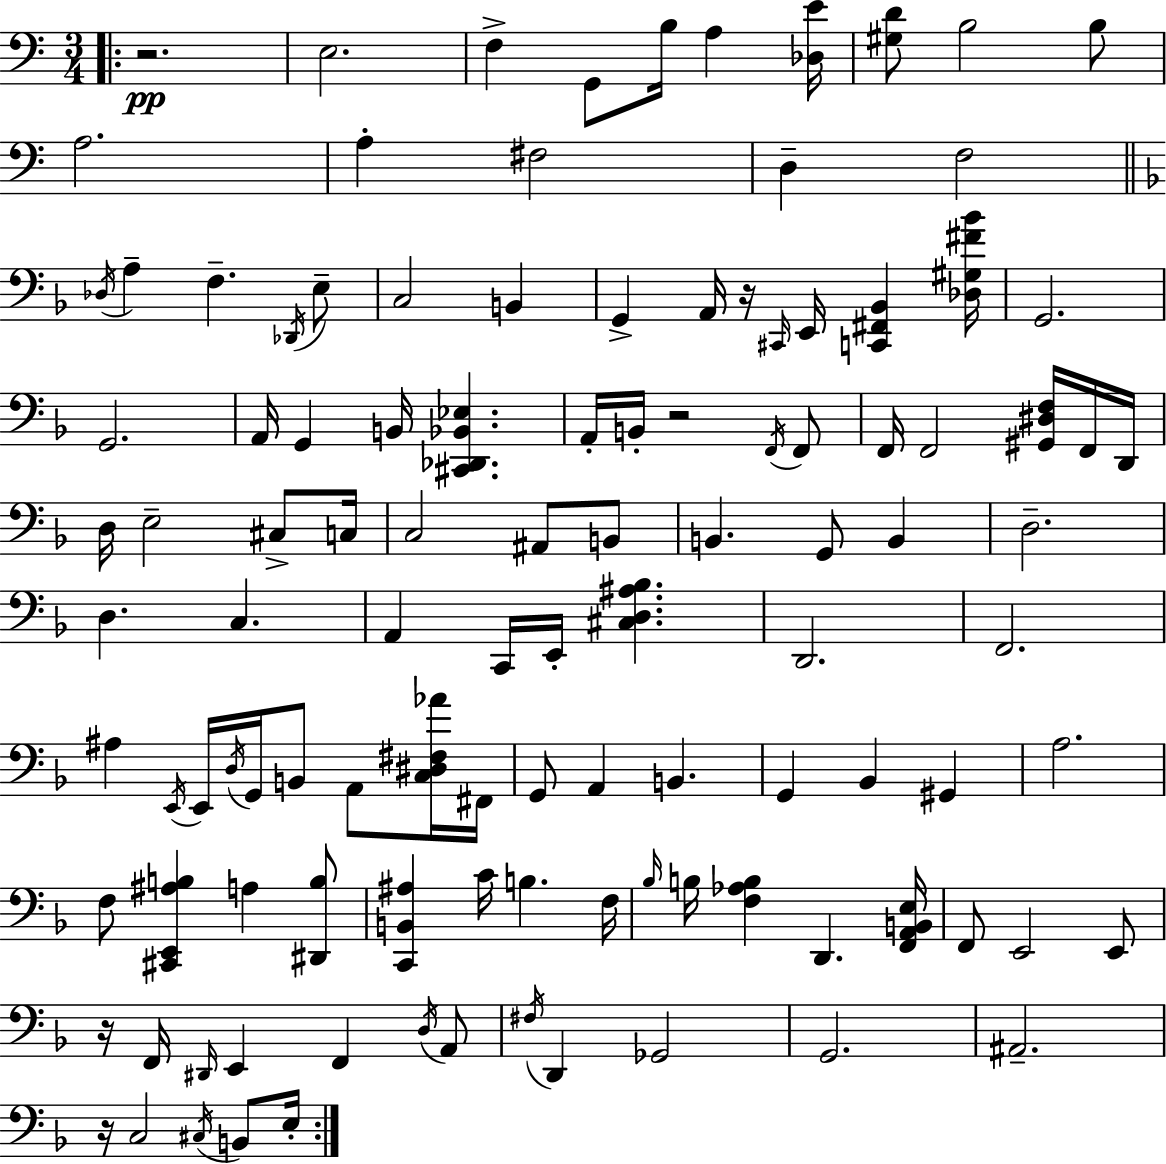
{
  \clef bass
  \numericTimeSignature
  \time 3/4
  \key a \minor
  \repeat volta 2 { \bar ".|:" r2.\pp | e2. | f4-> g,8 b16 a4 <des e'>16 | <gis d'>8 b2 b8 | \break a2. | a4-. fis2 | d4-- f2 | \bar "||" \break \key f \major \acciaccatura { des16 } a4-- f4.-- \acciaccatura { des,16 } e8-- | c2 b,4 | g,4-> a,16 r16 \grace { cis,16 } e,16 <c, fis, bes,>4 <des gis fis' bes'>16 | g,2. | \break g,2. | a,16 g,4 b,16 <cis, des, bes, ees>4. | a,16-. b,16-. r2 \acciaccatura { f,16 } f,8 | f,16 f,2 <gis, dis f>16 f,16 d,16 | \break d16 e2-- cis8-> c16 | c2 ais,8 b,8 | b,4. g,8 b,4 | d2.-- | \break d4. c4. | a,4 c,16 e,16-. <cis d ais bes>4. | d,2. | f,2. | \break ais4 \acciaccatura { e,16 } e,16 \acciaccatura { d16 } g,16 b,8 a,8 <c dis fis aes'>16 fis,16 | g,8 a,4 b,4. | g,4 bes,4 gis,4 | a2. | \break f8 <cis, e, ais b>4 a4 <dis, b>8 | <c, b, ais>4 c'16 b4. f16 | \grace { bes16 } b16 <f aes b>4 d,4. <f, a, b, e>16 | f,8 e,2 e,8 | \break r16 f,16 \grace { dis,16 } e,4 f,4 \acciaccatura { d16 } a,8 | \acciaccatura { fis16 } d,4 ges,2 | g,2. | ais,2.-- | \break r16 c2 \acciaccatura { cis16 } b,8 e16-. | }
}